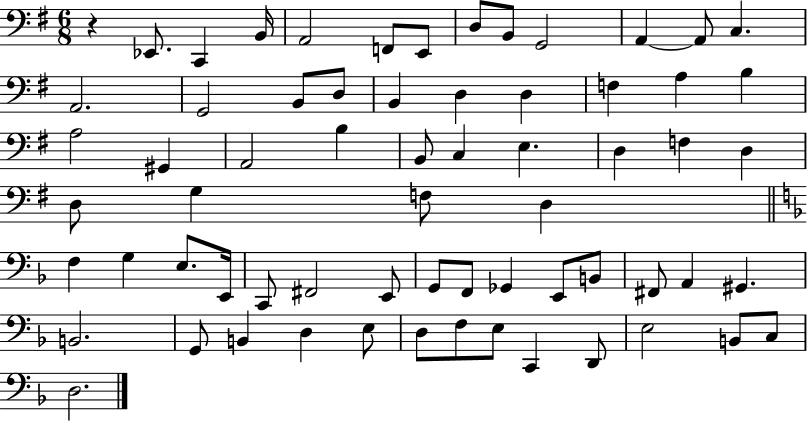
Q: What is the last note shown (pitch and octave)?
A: D3